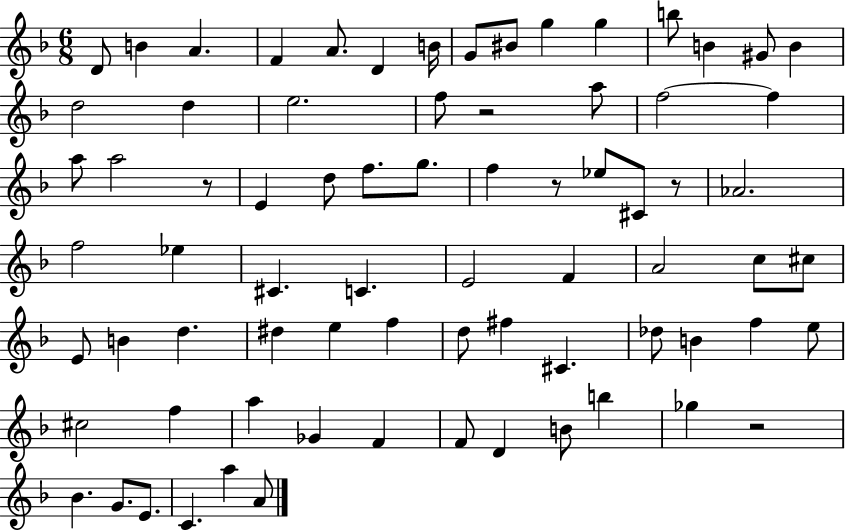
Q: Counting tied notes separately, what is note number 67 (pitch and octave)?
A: E4